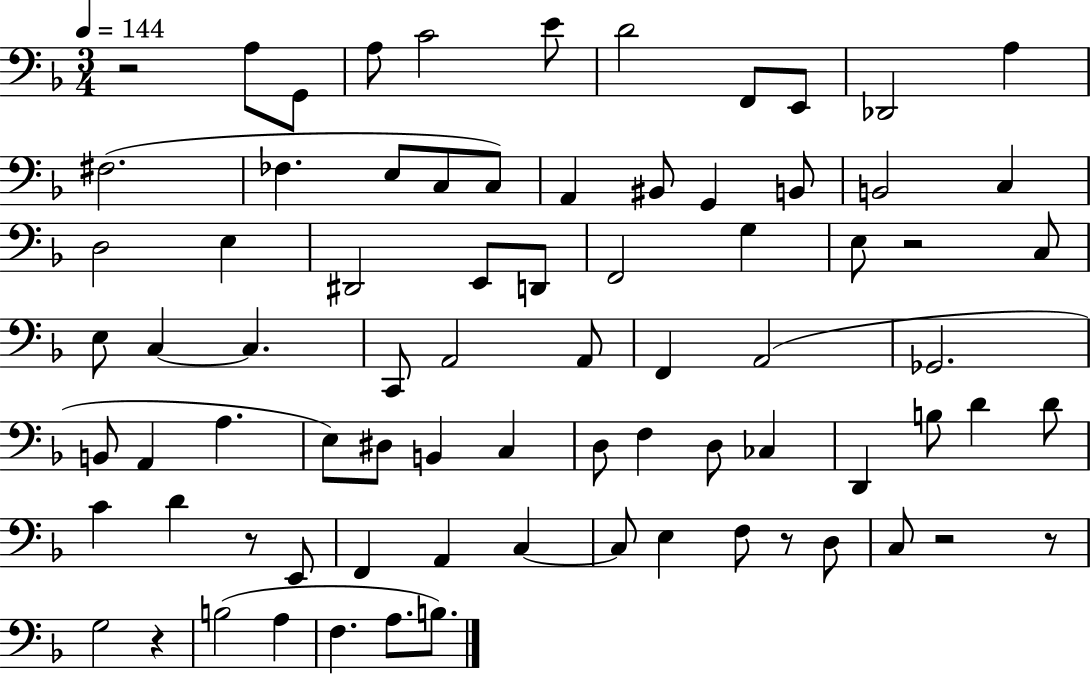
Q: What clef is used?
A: bass